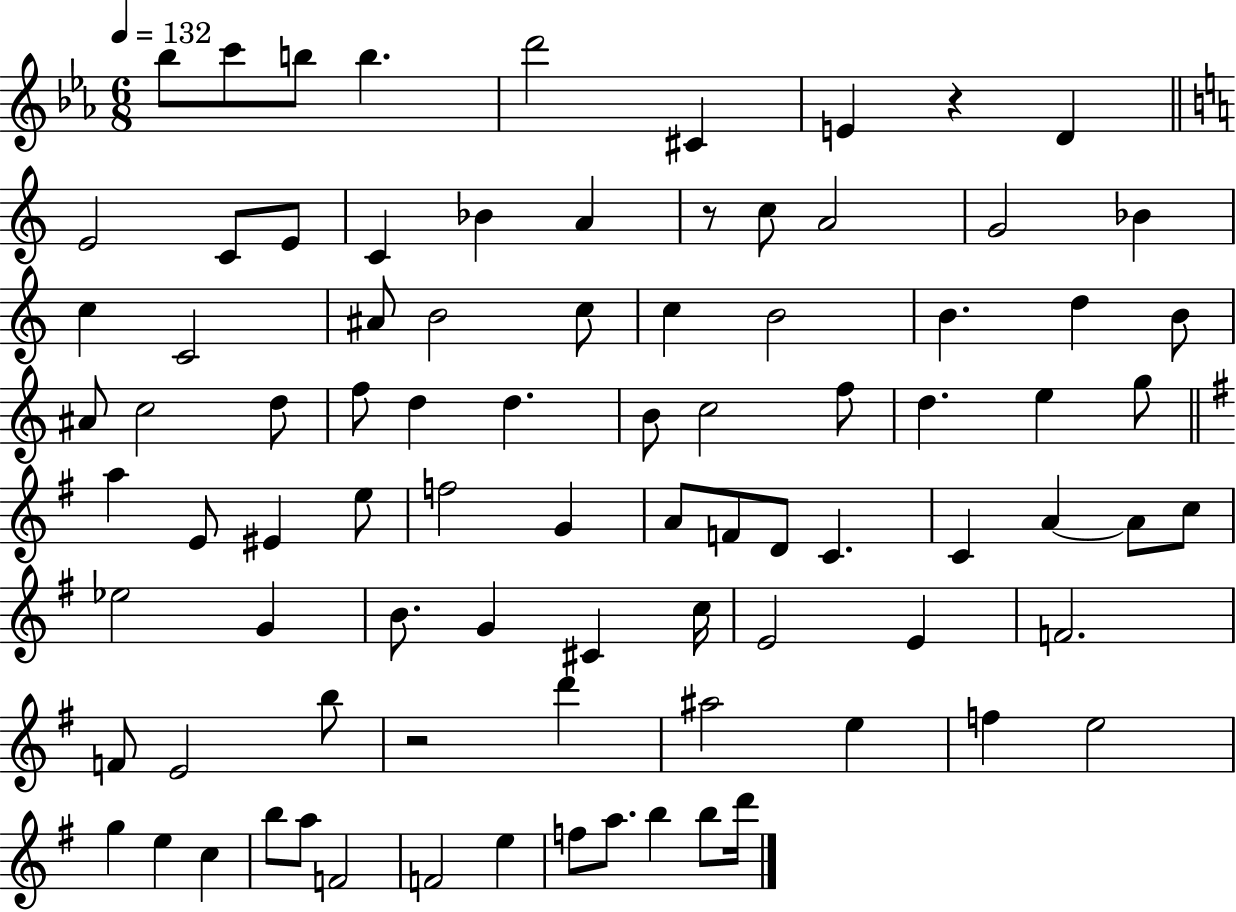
X:1
T:
M:6/8
L:1/8
Q:1/4=132
K:Eb
b c' =b =b3 | d'4 ^C2 | =E2 z2 D2 ||
K:C
E4 C E | C2 _B2 A2 | z c A4 | G4 _B2 |
c2 C4 | ^A B4 c | c2 B4 | B3 d2 B |
^A c4 d | f d2 d3 | B c4 f | d3 e2 g ||
K:G
a2 E ^E2 =e | =f4 G2 | A =F D C3 | C2 A2- A c |
_e4 G2 | B3/2 G2 ^C2 =c/2 | E4 E2 | =F6 |
=F E4 b | z4 d'2 | ^a4 e2 | =f2 e4 |
g2 e2 c2 | b a =F4 | =F4 e2 | =f a3/2 b2 b d'/2 |]